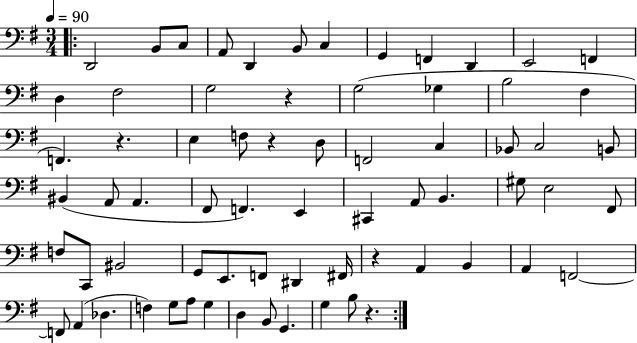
{
  \clef bass
  \numericTimeSignature
  \time 3/4
  \key g \major
  \tempo 4 = 90
  \repeat volta 2 { \bar ".|:" d,2 b,8 c8 | a,8 d,4 b,8 c4 | g,4 f,4 d,4 | e,2 f,4 | \break d4 fis2 | g2 r4 | g2( ges4 | b2 fis4 | \break f,4.) r4. | e4 f8 r4 d8 | f,2 c4 | bes,8 c2 b,8 | \break bis,4( a,8 a,4. | fis,8 f,4.) e,4 | cis,4 a,8 b,4. | gis8 e2 fis,8 | \break f8 c,8 bis,2 | g,8 e,8. f,8 dis,4 fis,16 | r4 a,4 b,4 | a,4 f,2~ | \break f,8 a,4( des4. | f4) g8 a8 g4 | d4 b,8 g,4. | g4 b8 r4. | \break }
}